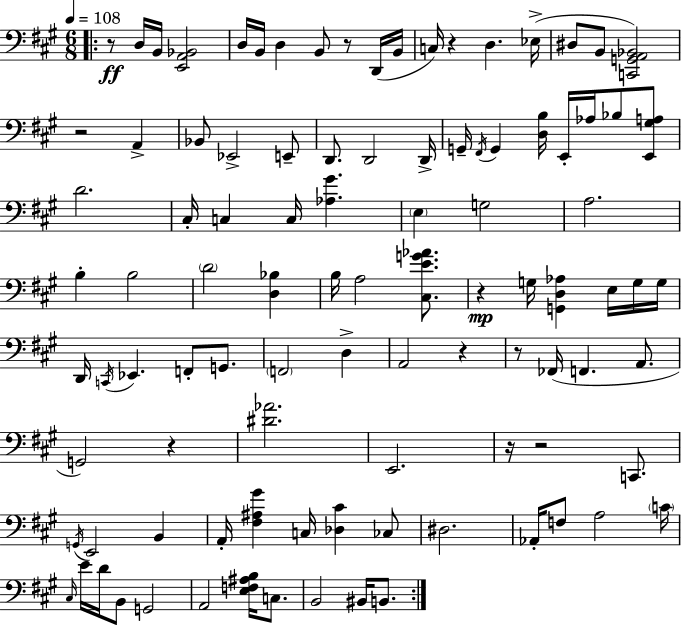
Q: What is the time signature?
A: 6/8